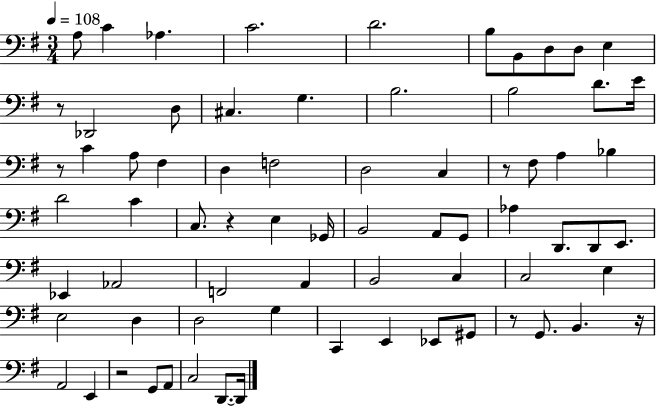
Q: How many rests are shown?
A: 7